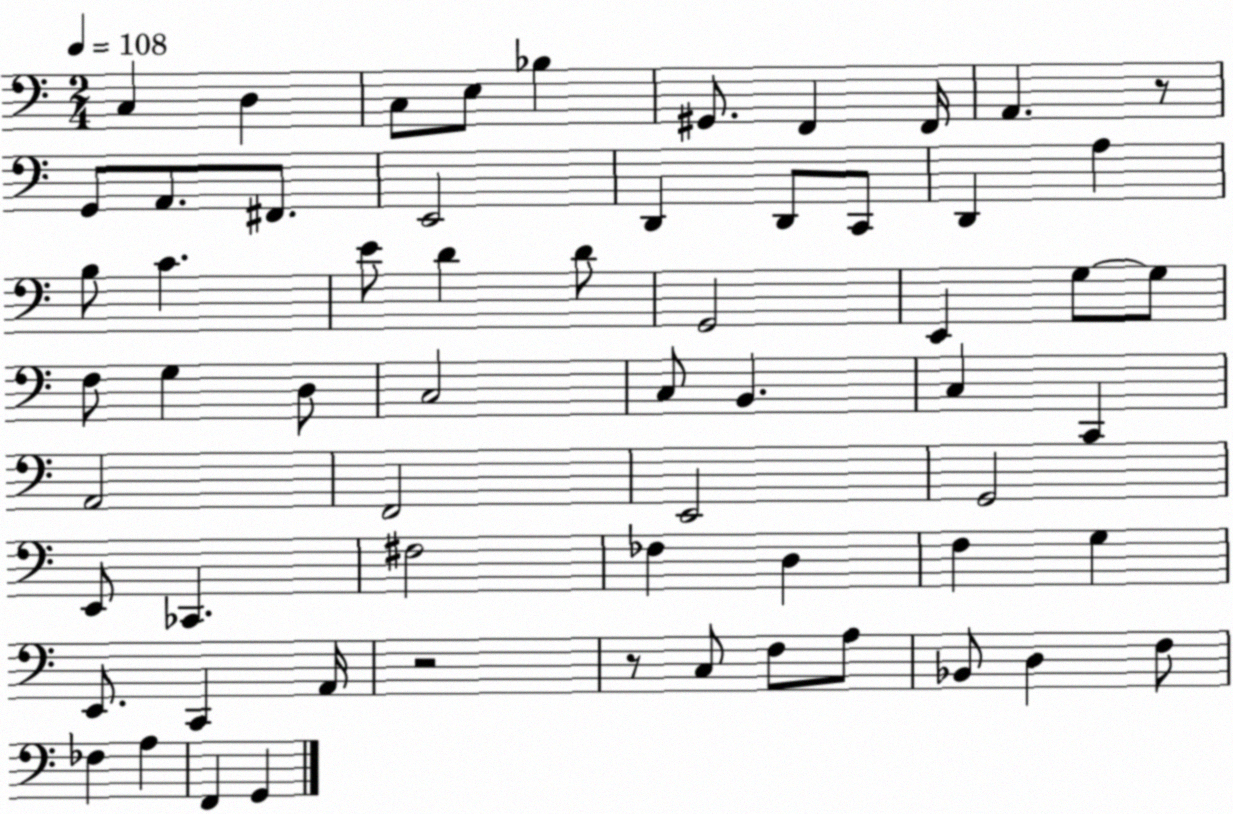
X:1
T:
M:2/4
L:1/8
Q:1/4=108
K:C clef=bass
C,2 D,2 | C, E, _B,2 | ^G,,3/2 F,,2 F,,/2 | A,,3 z |
G,, A,,3/2 ^F,,3/2 | E,,4 | D,,2 D,, C,, | D,,2 A,2 |
B, C3 | E D2 D | G,,4 | E,,2 G,- G, |
F, G,2 D, | C,4 | C, B,,3 | C,2 C,,2 |
A,,4 | F,,4 | E,,4 | G,,4 |
E,, _C,,3 | ^F,4 | _F,2 D,2 | F,2 G,2 |
E,,3/2 C,,2 A,,/2 | z4 | z C, F, A, | _B,, D,2 F, |
_F,2 A,2 | F,,2 G,,2 |]